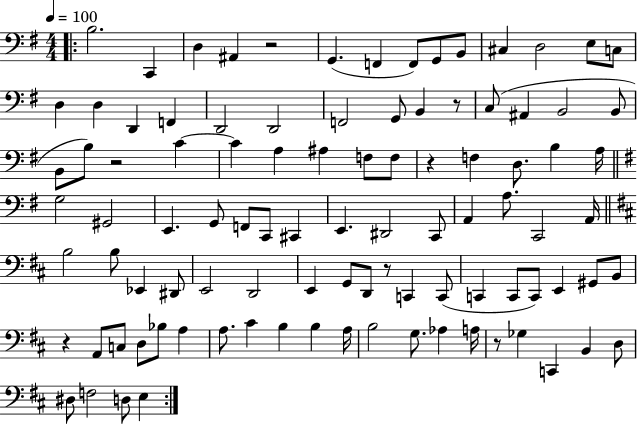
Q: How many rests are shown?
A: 7